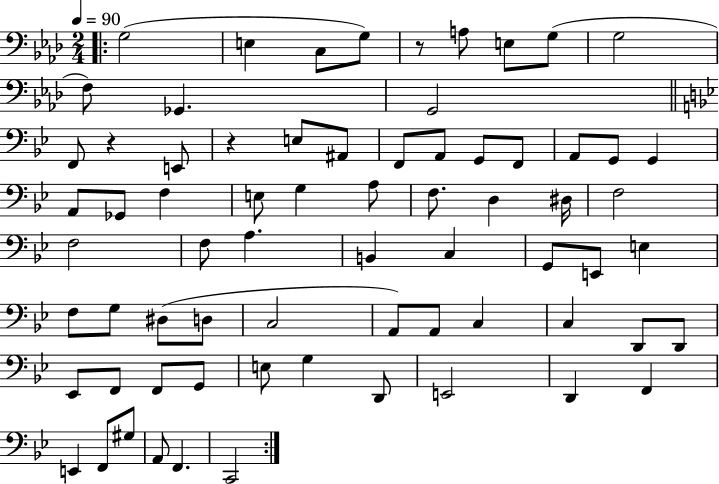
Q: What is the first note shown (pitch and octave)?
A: G3